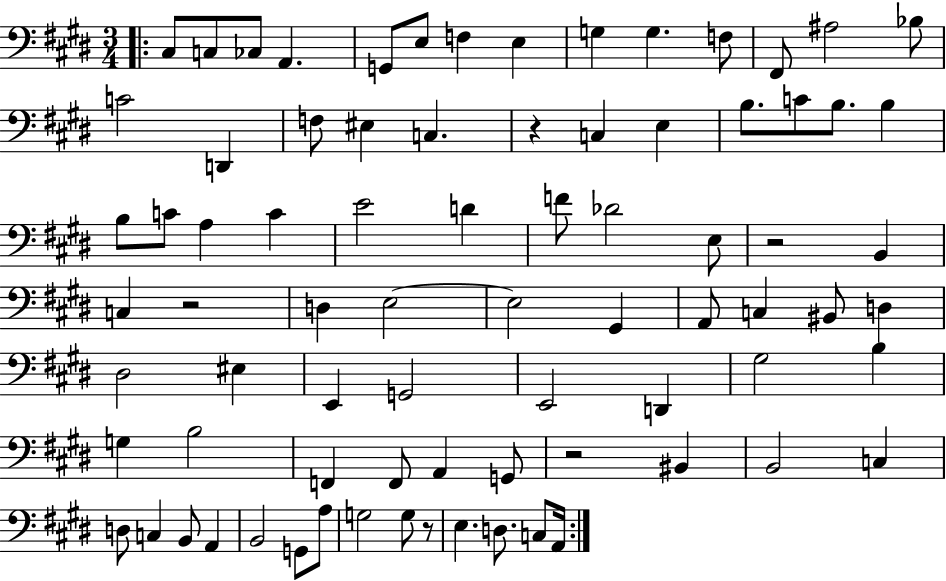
{
  \clef bass
  \numericTimeSignature
  \time 3/4
  \key e \major
  \repeat volta 2 { \bar ".|:" cis8 c8 ces8 a,4. | g,8 e8 f4 e4 | g4 g4. f8 | fis,8 ais2 bes8 | \break c'2 d,4 | f8 eis4 c4. | r4 c4 e4 | b8. c'8 b8. b4 | \break b8 c'8 a4 c'4 | e'2 d'4 | f'8 des'2 e8 | r2 b,4 | \break c4 r2 | d4 e2~ | e2 gis,4 | a,8 c4 bis,8 d4 | \break dis2 eis4 | e,4 g,2 | e,2 d,4 | gis2 b4 | \break g4 b2 | f,4 f,8 a,4 g,8 | r2 bis,4 | b,2 c4 | \break d8 c4 b,8 a,4 | b,2 g,8 a8 | g2 g8 r8 | e4. d8. c8 a,16 | \break }
}